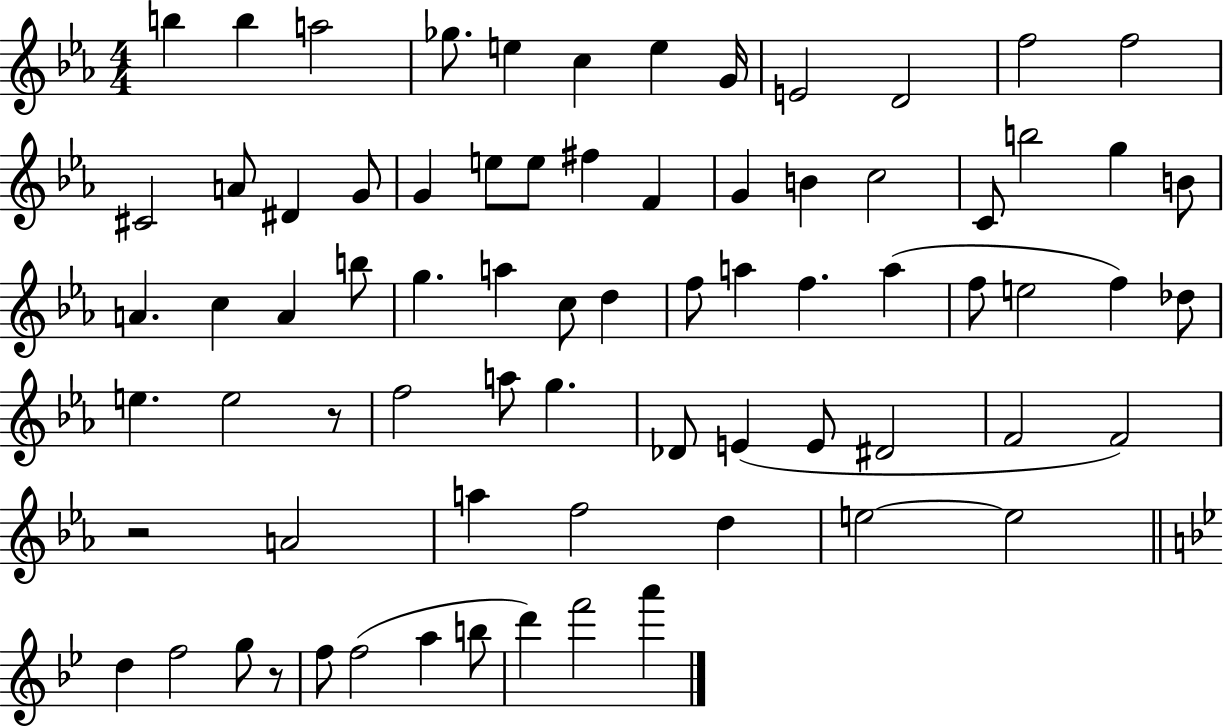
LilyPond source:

{
  \clef treble
  \numericTimeSignature
  \time 4/4
  \key ees \major
  b''4 b''4 a''2 | ges''8. e''4 c''4 e''4 g'16 | e'2 d'2 | f''2 f''2 | \break cis'2 a'8 dis'4 g'8 | g'4 e''8 e''8 fis''4 f'4 | g'4 b'4 c''2 | c'8 b''2 g''4 b'8 | \break a'4. c''4 a'4 b''8 | g''4. a''4 c''8 d''4 | f''8 a''4 f''4. a''4( | f''8 e''2 f''4) des''8 | \break e''4. e''2 r8 | f''2 a''8 g''4. | des'8 e'4( e'8 dis'2 | f'2 f'2) | \break r2 a'2 | a''4 f''2 d''4 | e''2~ e''2 | \bar "||" \break \key bes \major d''4 f''2 g''8 r8 | f''8 f''2( a''4 b''8 | d'''4) f'''2 a'''4 | \bar "|."
}